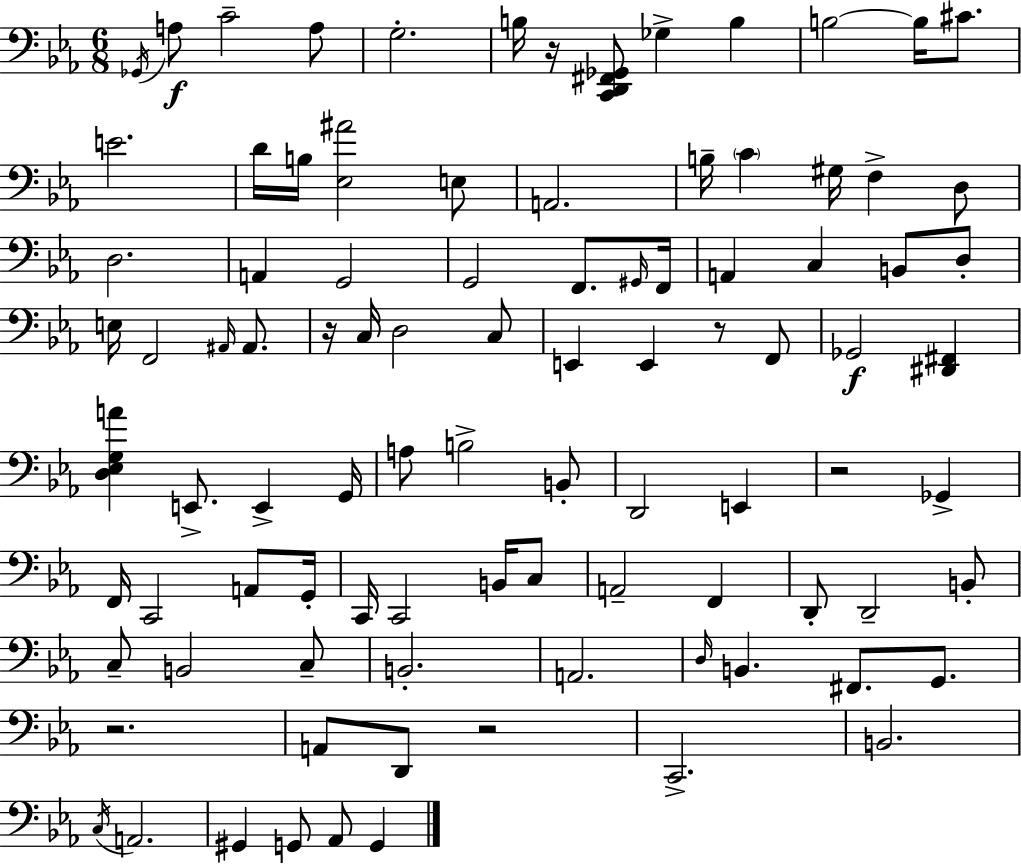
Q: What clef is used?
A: bass